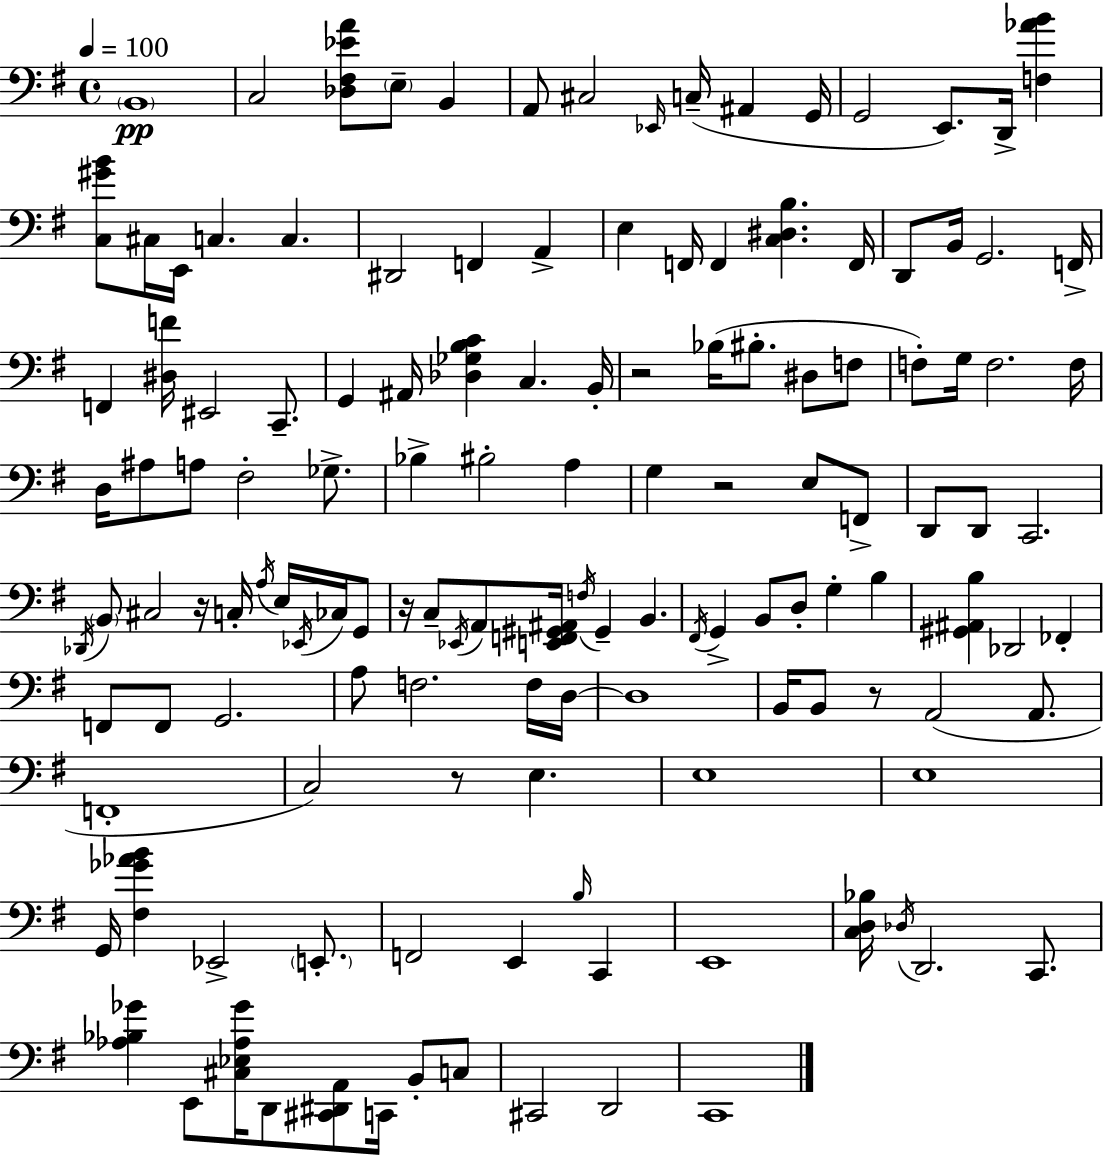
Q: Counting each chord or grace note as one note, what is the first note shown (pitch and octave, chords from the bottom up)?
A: B2